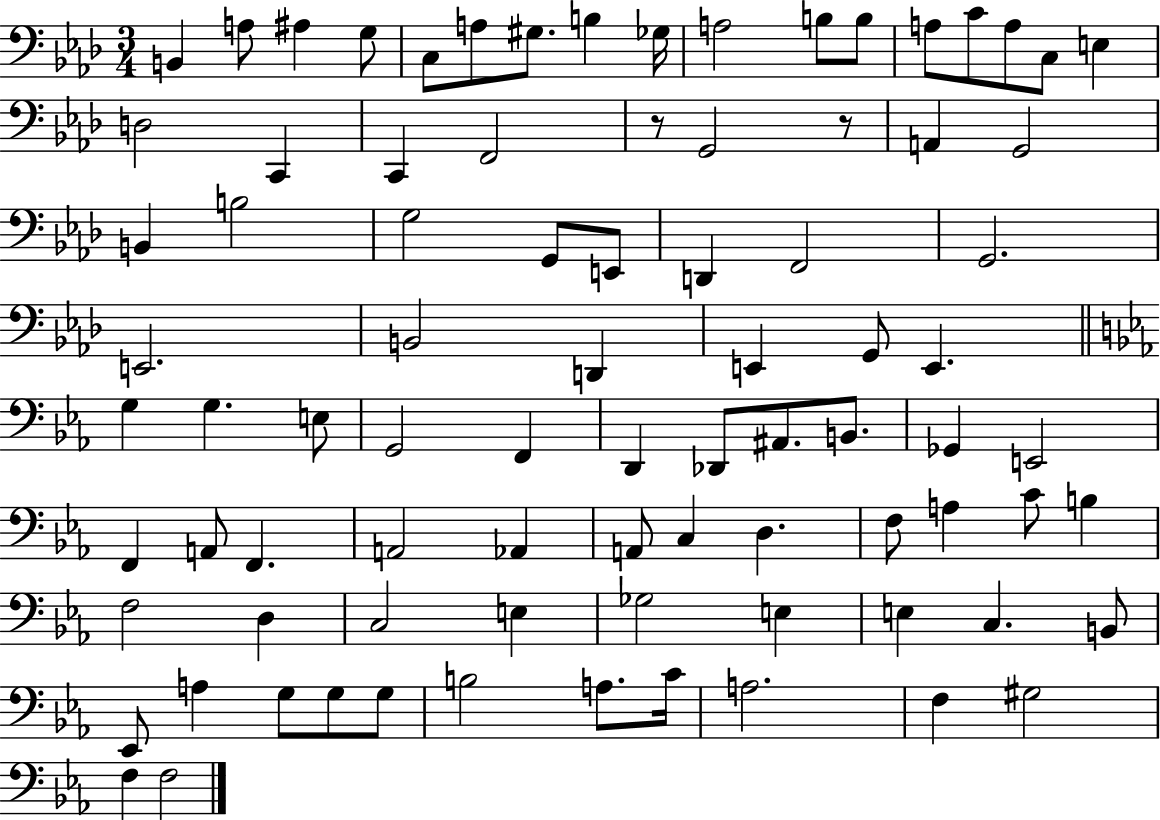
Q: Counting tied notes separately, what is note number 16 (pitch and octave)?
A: C3